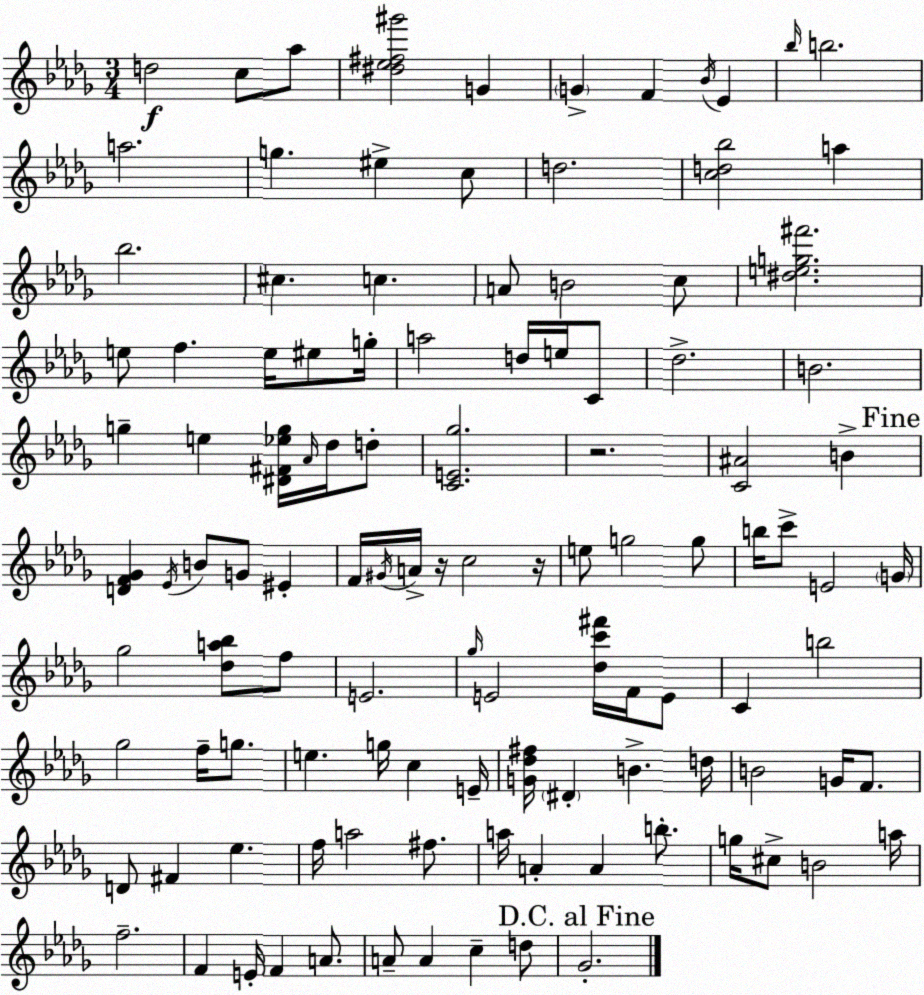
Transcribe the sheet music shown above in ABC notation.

X:1
T:
M:3/4
L:1/8
K:Bbm
!f!=d4 c a | [^de^f^g']4 =G2 | !accent!=G2 F2 {/B/2} E2 | {b/2} =b6 |
=a6 | =g3 !accent!^e2 c | =d6 | [c=db]4 =a2 |
b6 | ^c3 =c3 | =A =B4 c | [^d=e=g^f']6 |
=e f3 =e/2 ^e .=g/2 | =a4 =d/2 =e/2 C | !accent!d6 | =B6 |
!tenuto!=g2 =e2 [^D^F_e=g]/2 {A/2} _d/2 .=d | [C=Eg]6 | z6 | [C^A]4 !accent!=B2 "^Fine"|
[=DFG]2 {/E/2} =B =G .^E2 | F/2 {/^G/2} !accent!=A/2 z/2 c4 z/2 | =e =g4 =g | =b/2 !accent!c' =E4 =G/2 |
g4 [d=ab] f | =E6 | {g/2} =E4 [dc'^f']/2 =F/2 =E | C2 =b4 |
g4 !tenuto!f/2 =g3/2 | =e3 =g/2 c2 !tenuto!=E/2 | [=Gd^f]/2 .^D2 !accent!=B3 =d/2 | =B4 =G/2 F3/2 |
=D ^F2 e3 | f/2 =a4 ^f3/2 | =a/2 .=A2 =A2 .=b3/2 | =g/2 !accent!^c =B4 =a/2 |
!tenuto!f6 | F2 .=E/2 F2 =A3/2 | !tenuto!=A =A2 !tenuto!c2 =d | .G6 "^D.C. al Fine"|]